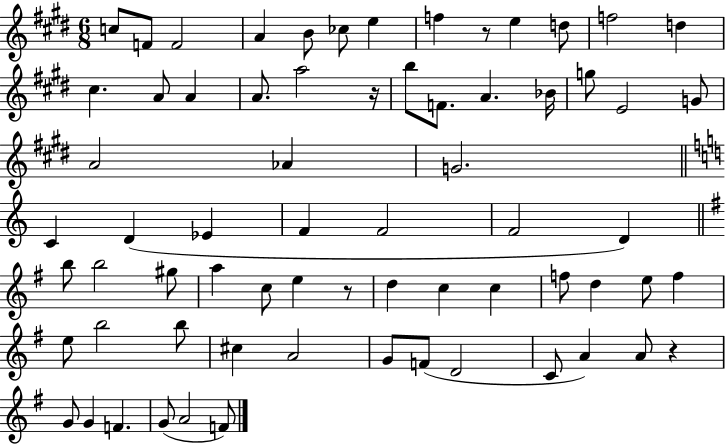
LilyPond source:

{
  \clef treble
  \numericTimeSignature
  \time 6/8
  \key e \major
  c''8 f'8 f'2 | a'4 b'8 ces''8 e''4 | f''4 r8 e''4 d''8 | f''2 d''4 | \break cis''4. a'8 a'4 | a'8. a''2 r16 | b''8 f'8. a'4. bes'16 | g''8 e'2 g'8 | \break a'2 aes'4 | g'2. | \bar "||" \break \key c \major c'4 d'4( ees'4 | f'4 f'2 | f'2 d'4) | \bar "||" \break \key e \minor b''8 b''2 gis''8 | a''4 c''8 e''4 r8 | d''4 c''4 c''4 | f''8 d''4 e''8 f''4 | \break e''8 b''2 b''8 | cis''4 a'2 | g'8 f'8( d'2 | c'8 a'4) a'8 r4 | \break g'8 g'4 f'4. | g'8( a'2 f'8) | \bar "|."
}